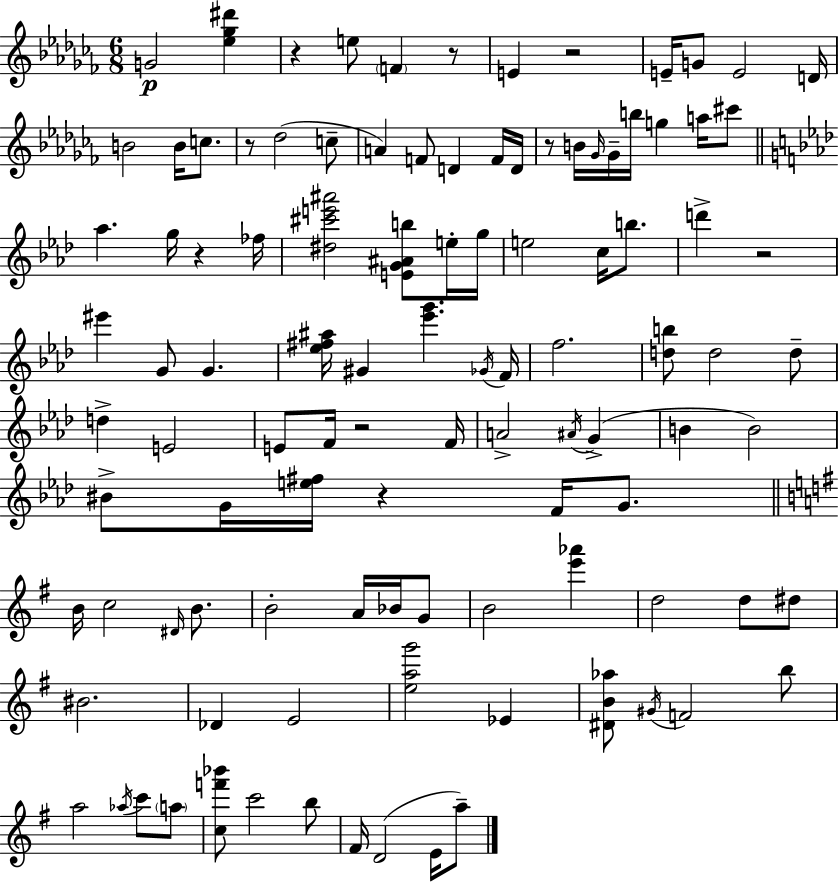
G4/h [Eb5,Gb5,D#6]/q R/q E5/e F4/q R/e E4/q R/h E4/s G4/e E4/h D4/s B4/h B4/s C5/e. R/e Db5/h C5/e A4/q F4/e D4/q F4/s D4/s R/e B4/s {Gb4/s} Gb4/s B5/s G5/q A5/s C#6/e Ab5/q. G5/s R/q Fb5/s [D#5,C#6,E6,A#6]/h [E4,G4,A#4,B5]/e E5/s G5/s E5/h C5/s B5/e. D6/q R/h E#6/q G4/e G4/q. [Eb5,F#5,A#5]/s G#4/q [Eb6,G6]/q. {Gb4/s} F4/s F5/h. [D5,B5]/e D5/h D5/e D5/q E4/h E4/e F4/s R/h F4/s A4/h {A#4/s} G4/q B4/q B4/h B#4/e G4/s [E5,F#5]/s R/q F4/s G4/e. B4/s C5/h {D#4/s} B4/e. B4/h A4/s Bb4/s G4/e B4/h [E6,Ab6]/q D5/h D5/e D#5/e B#4/h. Db4/q E4/h [E5,A5,G6]/h Eb4/q [D#4,B4,Ab5]/e {G#4/s} F4/h B5/e A5/h {Ab5/s} C6/e A5/e [C5,F6,Bb6]/e C6/h B5/e F#4/s D4/h E4/s A5/e